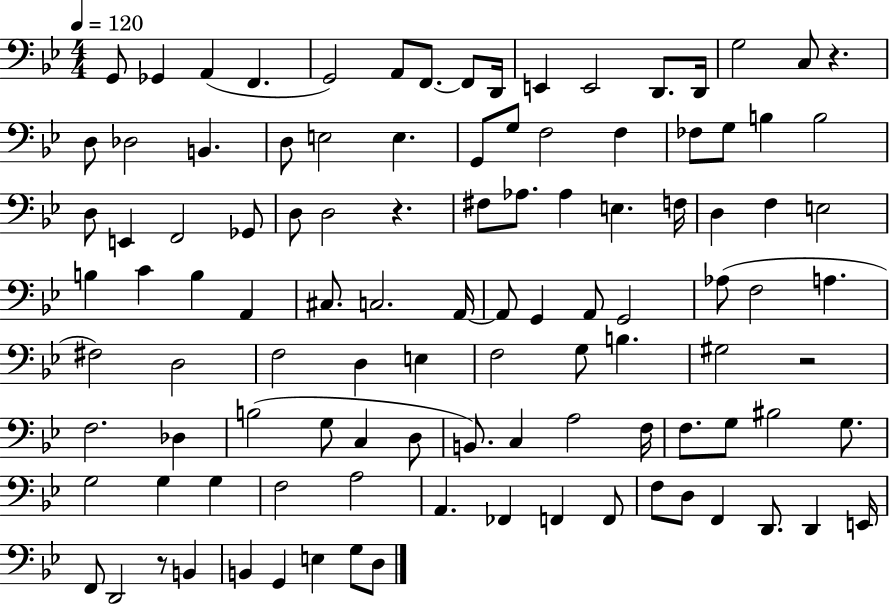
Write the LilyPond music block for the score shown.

{
  \clef bass
  \numericTimeSignature
  \time 4/4
  \key bes \major
  \tempo 4 = 120
  g,8 ges,4 a,4( f,4. | g,2) a,8 f,8.~ f,8 d,16 | e,4 e,2 d,8. d,16 | g2 c8 r4. | \break d8 des2 b,4. | d8 e2 e4. | g,8 g8 f2 f4 | fes8 g8 b4 b2 | \break d8 e,4 f,2 ges,8 | d8 d2 r4. | fis8 aes8. aes4 e4. f16 | d4 f4 e2 | \break b4 c'4 b4 a,4 | cis8. c2. a,16~ | a,8 g,4 a,8 g,2 | aes8( f2 a4. | \break fis2) d2 | f2 d4 e4 | f2 g8 b4. | gis2 r2 | \break f2. des4 | b2( g8 c4 d8 | b,8.) c4 a2 f16 | f8. g8 bis2 g8. | \break g2 g4 g4 | f2 a2 | a,4. fes,4 f,4 f,8 | f8 d8 f,4 d,8. d,4 e,16 | \break f,8 d,2 r8 b,4 | b,4 g,4 e4 g8 d8 | \bar "|."
}